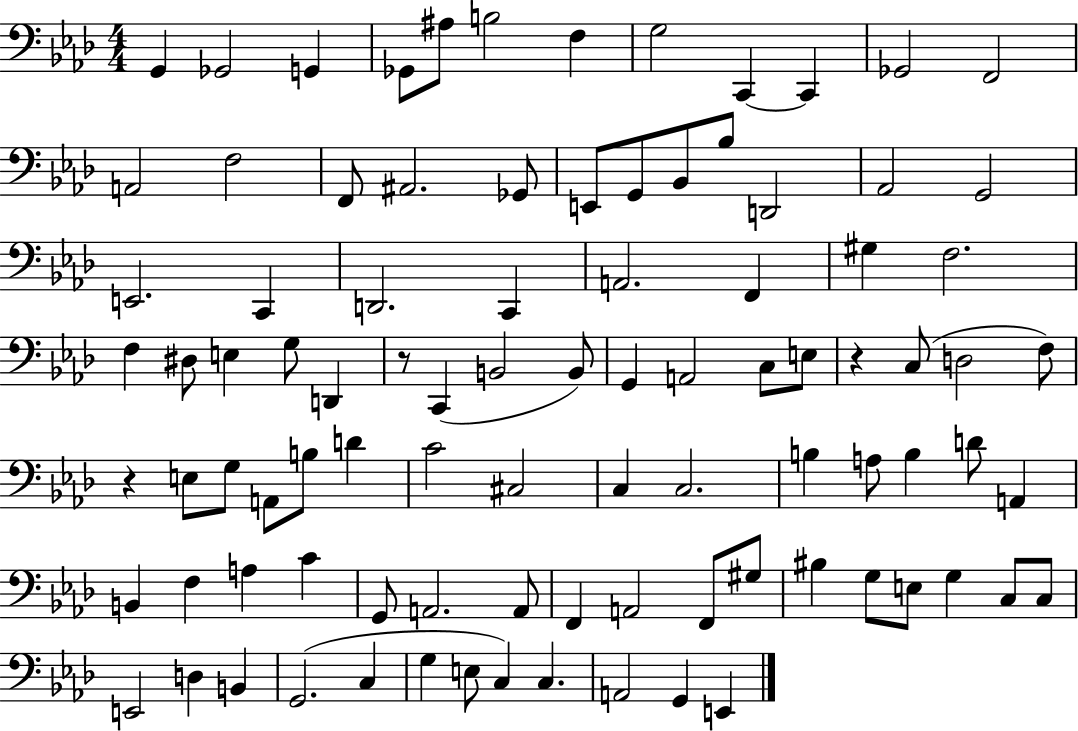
X:1
T:
M:4/4
L:1/8
K:Ab clef=bass
G,,2 _G,,4 =G,,2 | _G,, ^A, =B,4 F,2 | G,4 C,,2- C,,2 | _G,,4 F,,4 |
=A,,4 F,4 | F,, ^A,,6 _G,, | =E,, G,, B,, B, =D,,4 | A,,4 G,,4 |
=E,,6 C,,2 | =D,,6 C,,2 | =A,,6 F,,2 | ^G,2 F,6 |
F,2 ^D, =E,2 G, =D,,2 | z (C,,2 =B,,4 =B,,) | G,,2 =A,,4 C, =E, | z2 (C, =D,4 F,) |
z2 =E, G, =A,, =B, =D2 | C4 ^C,4 | C,2 C,6 | =B,2 =A, =B,2 =D =A,,2 |
=B,,2 F,2 =A,2 C2 | G,, =A,,6 =A,, | F,,2 =A,,4 F,, ^G, | ^B,2 G, =E, G,2 C, C, |
=E,,4 =D,2 =B,,2 | (G,,6 C,2 | G,2 =E, C,2) C,3 | =A,,4 G,,2 =E,,2 |]